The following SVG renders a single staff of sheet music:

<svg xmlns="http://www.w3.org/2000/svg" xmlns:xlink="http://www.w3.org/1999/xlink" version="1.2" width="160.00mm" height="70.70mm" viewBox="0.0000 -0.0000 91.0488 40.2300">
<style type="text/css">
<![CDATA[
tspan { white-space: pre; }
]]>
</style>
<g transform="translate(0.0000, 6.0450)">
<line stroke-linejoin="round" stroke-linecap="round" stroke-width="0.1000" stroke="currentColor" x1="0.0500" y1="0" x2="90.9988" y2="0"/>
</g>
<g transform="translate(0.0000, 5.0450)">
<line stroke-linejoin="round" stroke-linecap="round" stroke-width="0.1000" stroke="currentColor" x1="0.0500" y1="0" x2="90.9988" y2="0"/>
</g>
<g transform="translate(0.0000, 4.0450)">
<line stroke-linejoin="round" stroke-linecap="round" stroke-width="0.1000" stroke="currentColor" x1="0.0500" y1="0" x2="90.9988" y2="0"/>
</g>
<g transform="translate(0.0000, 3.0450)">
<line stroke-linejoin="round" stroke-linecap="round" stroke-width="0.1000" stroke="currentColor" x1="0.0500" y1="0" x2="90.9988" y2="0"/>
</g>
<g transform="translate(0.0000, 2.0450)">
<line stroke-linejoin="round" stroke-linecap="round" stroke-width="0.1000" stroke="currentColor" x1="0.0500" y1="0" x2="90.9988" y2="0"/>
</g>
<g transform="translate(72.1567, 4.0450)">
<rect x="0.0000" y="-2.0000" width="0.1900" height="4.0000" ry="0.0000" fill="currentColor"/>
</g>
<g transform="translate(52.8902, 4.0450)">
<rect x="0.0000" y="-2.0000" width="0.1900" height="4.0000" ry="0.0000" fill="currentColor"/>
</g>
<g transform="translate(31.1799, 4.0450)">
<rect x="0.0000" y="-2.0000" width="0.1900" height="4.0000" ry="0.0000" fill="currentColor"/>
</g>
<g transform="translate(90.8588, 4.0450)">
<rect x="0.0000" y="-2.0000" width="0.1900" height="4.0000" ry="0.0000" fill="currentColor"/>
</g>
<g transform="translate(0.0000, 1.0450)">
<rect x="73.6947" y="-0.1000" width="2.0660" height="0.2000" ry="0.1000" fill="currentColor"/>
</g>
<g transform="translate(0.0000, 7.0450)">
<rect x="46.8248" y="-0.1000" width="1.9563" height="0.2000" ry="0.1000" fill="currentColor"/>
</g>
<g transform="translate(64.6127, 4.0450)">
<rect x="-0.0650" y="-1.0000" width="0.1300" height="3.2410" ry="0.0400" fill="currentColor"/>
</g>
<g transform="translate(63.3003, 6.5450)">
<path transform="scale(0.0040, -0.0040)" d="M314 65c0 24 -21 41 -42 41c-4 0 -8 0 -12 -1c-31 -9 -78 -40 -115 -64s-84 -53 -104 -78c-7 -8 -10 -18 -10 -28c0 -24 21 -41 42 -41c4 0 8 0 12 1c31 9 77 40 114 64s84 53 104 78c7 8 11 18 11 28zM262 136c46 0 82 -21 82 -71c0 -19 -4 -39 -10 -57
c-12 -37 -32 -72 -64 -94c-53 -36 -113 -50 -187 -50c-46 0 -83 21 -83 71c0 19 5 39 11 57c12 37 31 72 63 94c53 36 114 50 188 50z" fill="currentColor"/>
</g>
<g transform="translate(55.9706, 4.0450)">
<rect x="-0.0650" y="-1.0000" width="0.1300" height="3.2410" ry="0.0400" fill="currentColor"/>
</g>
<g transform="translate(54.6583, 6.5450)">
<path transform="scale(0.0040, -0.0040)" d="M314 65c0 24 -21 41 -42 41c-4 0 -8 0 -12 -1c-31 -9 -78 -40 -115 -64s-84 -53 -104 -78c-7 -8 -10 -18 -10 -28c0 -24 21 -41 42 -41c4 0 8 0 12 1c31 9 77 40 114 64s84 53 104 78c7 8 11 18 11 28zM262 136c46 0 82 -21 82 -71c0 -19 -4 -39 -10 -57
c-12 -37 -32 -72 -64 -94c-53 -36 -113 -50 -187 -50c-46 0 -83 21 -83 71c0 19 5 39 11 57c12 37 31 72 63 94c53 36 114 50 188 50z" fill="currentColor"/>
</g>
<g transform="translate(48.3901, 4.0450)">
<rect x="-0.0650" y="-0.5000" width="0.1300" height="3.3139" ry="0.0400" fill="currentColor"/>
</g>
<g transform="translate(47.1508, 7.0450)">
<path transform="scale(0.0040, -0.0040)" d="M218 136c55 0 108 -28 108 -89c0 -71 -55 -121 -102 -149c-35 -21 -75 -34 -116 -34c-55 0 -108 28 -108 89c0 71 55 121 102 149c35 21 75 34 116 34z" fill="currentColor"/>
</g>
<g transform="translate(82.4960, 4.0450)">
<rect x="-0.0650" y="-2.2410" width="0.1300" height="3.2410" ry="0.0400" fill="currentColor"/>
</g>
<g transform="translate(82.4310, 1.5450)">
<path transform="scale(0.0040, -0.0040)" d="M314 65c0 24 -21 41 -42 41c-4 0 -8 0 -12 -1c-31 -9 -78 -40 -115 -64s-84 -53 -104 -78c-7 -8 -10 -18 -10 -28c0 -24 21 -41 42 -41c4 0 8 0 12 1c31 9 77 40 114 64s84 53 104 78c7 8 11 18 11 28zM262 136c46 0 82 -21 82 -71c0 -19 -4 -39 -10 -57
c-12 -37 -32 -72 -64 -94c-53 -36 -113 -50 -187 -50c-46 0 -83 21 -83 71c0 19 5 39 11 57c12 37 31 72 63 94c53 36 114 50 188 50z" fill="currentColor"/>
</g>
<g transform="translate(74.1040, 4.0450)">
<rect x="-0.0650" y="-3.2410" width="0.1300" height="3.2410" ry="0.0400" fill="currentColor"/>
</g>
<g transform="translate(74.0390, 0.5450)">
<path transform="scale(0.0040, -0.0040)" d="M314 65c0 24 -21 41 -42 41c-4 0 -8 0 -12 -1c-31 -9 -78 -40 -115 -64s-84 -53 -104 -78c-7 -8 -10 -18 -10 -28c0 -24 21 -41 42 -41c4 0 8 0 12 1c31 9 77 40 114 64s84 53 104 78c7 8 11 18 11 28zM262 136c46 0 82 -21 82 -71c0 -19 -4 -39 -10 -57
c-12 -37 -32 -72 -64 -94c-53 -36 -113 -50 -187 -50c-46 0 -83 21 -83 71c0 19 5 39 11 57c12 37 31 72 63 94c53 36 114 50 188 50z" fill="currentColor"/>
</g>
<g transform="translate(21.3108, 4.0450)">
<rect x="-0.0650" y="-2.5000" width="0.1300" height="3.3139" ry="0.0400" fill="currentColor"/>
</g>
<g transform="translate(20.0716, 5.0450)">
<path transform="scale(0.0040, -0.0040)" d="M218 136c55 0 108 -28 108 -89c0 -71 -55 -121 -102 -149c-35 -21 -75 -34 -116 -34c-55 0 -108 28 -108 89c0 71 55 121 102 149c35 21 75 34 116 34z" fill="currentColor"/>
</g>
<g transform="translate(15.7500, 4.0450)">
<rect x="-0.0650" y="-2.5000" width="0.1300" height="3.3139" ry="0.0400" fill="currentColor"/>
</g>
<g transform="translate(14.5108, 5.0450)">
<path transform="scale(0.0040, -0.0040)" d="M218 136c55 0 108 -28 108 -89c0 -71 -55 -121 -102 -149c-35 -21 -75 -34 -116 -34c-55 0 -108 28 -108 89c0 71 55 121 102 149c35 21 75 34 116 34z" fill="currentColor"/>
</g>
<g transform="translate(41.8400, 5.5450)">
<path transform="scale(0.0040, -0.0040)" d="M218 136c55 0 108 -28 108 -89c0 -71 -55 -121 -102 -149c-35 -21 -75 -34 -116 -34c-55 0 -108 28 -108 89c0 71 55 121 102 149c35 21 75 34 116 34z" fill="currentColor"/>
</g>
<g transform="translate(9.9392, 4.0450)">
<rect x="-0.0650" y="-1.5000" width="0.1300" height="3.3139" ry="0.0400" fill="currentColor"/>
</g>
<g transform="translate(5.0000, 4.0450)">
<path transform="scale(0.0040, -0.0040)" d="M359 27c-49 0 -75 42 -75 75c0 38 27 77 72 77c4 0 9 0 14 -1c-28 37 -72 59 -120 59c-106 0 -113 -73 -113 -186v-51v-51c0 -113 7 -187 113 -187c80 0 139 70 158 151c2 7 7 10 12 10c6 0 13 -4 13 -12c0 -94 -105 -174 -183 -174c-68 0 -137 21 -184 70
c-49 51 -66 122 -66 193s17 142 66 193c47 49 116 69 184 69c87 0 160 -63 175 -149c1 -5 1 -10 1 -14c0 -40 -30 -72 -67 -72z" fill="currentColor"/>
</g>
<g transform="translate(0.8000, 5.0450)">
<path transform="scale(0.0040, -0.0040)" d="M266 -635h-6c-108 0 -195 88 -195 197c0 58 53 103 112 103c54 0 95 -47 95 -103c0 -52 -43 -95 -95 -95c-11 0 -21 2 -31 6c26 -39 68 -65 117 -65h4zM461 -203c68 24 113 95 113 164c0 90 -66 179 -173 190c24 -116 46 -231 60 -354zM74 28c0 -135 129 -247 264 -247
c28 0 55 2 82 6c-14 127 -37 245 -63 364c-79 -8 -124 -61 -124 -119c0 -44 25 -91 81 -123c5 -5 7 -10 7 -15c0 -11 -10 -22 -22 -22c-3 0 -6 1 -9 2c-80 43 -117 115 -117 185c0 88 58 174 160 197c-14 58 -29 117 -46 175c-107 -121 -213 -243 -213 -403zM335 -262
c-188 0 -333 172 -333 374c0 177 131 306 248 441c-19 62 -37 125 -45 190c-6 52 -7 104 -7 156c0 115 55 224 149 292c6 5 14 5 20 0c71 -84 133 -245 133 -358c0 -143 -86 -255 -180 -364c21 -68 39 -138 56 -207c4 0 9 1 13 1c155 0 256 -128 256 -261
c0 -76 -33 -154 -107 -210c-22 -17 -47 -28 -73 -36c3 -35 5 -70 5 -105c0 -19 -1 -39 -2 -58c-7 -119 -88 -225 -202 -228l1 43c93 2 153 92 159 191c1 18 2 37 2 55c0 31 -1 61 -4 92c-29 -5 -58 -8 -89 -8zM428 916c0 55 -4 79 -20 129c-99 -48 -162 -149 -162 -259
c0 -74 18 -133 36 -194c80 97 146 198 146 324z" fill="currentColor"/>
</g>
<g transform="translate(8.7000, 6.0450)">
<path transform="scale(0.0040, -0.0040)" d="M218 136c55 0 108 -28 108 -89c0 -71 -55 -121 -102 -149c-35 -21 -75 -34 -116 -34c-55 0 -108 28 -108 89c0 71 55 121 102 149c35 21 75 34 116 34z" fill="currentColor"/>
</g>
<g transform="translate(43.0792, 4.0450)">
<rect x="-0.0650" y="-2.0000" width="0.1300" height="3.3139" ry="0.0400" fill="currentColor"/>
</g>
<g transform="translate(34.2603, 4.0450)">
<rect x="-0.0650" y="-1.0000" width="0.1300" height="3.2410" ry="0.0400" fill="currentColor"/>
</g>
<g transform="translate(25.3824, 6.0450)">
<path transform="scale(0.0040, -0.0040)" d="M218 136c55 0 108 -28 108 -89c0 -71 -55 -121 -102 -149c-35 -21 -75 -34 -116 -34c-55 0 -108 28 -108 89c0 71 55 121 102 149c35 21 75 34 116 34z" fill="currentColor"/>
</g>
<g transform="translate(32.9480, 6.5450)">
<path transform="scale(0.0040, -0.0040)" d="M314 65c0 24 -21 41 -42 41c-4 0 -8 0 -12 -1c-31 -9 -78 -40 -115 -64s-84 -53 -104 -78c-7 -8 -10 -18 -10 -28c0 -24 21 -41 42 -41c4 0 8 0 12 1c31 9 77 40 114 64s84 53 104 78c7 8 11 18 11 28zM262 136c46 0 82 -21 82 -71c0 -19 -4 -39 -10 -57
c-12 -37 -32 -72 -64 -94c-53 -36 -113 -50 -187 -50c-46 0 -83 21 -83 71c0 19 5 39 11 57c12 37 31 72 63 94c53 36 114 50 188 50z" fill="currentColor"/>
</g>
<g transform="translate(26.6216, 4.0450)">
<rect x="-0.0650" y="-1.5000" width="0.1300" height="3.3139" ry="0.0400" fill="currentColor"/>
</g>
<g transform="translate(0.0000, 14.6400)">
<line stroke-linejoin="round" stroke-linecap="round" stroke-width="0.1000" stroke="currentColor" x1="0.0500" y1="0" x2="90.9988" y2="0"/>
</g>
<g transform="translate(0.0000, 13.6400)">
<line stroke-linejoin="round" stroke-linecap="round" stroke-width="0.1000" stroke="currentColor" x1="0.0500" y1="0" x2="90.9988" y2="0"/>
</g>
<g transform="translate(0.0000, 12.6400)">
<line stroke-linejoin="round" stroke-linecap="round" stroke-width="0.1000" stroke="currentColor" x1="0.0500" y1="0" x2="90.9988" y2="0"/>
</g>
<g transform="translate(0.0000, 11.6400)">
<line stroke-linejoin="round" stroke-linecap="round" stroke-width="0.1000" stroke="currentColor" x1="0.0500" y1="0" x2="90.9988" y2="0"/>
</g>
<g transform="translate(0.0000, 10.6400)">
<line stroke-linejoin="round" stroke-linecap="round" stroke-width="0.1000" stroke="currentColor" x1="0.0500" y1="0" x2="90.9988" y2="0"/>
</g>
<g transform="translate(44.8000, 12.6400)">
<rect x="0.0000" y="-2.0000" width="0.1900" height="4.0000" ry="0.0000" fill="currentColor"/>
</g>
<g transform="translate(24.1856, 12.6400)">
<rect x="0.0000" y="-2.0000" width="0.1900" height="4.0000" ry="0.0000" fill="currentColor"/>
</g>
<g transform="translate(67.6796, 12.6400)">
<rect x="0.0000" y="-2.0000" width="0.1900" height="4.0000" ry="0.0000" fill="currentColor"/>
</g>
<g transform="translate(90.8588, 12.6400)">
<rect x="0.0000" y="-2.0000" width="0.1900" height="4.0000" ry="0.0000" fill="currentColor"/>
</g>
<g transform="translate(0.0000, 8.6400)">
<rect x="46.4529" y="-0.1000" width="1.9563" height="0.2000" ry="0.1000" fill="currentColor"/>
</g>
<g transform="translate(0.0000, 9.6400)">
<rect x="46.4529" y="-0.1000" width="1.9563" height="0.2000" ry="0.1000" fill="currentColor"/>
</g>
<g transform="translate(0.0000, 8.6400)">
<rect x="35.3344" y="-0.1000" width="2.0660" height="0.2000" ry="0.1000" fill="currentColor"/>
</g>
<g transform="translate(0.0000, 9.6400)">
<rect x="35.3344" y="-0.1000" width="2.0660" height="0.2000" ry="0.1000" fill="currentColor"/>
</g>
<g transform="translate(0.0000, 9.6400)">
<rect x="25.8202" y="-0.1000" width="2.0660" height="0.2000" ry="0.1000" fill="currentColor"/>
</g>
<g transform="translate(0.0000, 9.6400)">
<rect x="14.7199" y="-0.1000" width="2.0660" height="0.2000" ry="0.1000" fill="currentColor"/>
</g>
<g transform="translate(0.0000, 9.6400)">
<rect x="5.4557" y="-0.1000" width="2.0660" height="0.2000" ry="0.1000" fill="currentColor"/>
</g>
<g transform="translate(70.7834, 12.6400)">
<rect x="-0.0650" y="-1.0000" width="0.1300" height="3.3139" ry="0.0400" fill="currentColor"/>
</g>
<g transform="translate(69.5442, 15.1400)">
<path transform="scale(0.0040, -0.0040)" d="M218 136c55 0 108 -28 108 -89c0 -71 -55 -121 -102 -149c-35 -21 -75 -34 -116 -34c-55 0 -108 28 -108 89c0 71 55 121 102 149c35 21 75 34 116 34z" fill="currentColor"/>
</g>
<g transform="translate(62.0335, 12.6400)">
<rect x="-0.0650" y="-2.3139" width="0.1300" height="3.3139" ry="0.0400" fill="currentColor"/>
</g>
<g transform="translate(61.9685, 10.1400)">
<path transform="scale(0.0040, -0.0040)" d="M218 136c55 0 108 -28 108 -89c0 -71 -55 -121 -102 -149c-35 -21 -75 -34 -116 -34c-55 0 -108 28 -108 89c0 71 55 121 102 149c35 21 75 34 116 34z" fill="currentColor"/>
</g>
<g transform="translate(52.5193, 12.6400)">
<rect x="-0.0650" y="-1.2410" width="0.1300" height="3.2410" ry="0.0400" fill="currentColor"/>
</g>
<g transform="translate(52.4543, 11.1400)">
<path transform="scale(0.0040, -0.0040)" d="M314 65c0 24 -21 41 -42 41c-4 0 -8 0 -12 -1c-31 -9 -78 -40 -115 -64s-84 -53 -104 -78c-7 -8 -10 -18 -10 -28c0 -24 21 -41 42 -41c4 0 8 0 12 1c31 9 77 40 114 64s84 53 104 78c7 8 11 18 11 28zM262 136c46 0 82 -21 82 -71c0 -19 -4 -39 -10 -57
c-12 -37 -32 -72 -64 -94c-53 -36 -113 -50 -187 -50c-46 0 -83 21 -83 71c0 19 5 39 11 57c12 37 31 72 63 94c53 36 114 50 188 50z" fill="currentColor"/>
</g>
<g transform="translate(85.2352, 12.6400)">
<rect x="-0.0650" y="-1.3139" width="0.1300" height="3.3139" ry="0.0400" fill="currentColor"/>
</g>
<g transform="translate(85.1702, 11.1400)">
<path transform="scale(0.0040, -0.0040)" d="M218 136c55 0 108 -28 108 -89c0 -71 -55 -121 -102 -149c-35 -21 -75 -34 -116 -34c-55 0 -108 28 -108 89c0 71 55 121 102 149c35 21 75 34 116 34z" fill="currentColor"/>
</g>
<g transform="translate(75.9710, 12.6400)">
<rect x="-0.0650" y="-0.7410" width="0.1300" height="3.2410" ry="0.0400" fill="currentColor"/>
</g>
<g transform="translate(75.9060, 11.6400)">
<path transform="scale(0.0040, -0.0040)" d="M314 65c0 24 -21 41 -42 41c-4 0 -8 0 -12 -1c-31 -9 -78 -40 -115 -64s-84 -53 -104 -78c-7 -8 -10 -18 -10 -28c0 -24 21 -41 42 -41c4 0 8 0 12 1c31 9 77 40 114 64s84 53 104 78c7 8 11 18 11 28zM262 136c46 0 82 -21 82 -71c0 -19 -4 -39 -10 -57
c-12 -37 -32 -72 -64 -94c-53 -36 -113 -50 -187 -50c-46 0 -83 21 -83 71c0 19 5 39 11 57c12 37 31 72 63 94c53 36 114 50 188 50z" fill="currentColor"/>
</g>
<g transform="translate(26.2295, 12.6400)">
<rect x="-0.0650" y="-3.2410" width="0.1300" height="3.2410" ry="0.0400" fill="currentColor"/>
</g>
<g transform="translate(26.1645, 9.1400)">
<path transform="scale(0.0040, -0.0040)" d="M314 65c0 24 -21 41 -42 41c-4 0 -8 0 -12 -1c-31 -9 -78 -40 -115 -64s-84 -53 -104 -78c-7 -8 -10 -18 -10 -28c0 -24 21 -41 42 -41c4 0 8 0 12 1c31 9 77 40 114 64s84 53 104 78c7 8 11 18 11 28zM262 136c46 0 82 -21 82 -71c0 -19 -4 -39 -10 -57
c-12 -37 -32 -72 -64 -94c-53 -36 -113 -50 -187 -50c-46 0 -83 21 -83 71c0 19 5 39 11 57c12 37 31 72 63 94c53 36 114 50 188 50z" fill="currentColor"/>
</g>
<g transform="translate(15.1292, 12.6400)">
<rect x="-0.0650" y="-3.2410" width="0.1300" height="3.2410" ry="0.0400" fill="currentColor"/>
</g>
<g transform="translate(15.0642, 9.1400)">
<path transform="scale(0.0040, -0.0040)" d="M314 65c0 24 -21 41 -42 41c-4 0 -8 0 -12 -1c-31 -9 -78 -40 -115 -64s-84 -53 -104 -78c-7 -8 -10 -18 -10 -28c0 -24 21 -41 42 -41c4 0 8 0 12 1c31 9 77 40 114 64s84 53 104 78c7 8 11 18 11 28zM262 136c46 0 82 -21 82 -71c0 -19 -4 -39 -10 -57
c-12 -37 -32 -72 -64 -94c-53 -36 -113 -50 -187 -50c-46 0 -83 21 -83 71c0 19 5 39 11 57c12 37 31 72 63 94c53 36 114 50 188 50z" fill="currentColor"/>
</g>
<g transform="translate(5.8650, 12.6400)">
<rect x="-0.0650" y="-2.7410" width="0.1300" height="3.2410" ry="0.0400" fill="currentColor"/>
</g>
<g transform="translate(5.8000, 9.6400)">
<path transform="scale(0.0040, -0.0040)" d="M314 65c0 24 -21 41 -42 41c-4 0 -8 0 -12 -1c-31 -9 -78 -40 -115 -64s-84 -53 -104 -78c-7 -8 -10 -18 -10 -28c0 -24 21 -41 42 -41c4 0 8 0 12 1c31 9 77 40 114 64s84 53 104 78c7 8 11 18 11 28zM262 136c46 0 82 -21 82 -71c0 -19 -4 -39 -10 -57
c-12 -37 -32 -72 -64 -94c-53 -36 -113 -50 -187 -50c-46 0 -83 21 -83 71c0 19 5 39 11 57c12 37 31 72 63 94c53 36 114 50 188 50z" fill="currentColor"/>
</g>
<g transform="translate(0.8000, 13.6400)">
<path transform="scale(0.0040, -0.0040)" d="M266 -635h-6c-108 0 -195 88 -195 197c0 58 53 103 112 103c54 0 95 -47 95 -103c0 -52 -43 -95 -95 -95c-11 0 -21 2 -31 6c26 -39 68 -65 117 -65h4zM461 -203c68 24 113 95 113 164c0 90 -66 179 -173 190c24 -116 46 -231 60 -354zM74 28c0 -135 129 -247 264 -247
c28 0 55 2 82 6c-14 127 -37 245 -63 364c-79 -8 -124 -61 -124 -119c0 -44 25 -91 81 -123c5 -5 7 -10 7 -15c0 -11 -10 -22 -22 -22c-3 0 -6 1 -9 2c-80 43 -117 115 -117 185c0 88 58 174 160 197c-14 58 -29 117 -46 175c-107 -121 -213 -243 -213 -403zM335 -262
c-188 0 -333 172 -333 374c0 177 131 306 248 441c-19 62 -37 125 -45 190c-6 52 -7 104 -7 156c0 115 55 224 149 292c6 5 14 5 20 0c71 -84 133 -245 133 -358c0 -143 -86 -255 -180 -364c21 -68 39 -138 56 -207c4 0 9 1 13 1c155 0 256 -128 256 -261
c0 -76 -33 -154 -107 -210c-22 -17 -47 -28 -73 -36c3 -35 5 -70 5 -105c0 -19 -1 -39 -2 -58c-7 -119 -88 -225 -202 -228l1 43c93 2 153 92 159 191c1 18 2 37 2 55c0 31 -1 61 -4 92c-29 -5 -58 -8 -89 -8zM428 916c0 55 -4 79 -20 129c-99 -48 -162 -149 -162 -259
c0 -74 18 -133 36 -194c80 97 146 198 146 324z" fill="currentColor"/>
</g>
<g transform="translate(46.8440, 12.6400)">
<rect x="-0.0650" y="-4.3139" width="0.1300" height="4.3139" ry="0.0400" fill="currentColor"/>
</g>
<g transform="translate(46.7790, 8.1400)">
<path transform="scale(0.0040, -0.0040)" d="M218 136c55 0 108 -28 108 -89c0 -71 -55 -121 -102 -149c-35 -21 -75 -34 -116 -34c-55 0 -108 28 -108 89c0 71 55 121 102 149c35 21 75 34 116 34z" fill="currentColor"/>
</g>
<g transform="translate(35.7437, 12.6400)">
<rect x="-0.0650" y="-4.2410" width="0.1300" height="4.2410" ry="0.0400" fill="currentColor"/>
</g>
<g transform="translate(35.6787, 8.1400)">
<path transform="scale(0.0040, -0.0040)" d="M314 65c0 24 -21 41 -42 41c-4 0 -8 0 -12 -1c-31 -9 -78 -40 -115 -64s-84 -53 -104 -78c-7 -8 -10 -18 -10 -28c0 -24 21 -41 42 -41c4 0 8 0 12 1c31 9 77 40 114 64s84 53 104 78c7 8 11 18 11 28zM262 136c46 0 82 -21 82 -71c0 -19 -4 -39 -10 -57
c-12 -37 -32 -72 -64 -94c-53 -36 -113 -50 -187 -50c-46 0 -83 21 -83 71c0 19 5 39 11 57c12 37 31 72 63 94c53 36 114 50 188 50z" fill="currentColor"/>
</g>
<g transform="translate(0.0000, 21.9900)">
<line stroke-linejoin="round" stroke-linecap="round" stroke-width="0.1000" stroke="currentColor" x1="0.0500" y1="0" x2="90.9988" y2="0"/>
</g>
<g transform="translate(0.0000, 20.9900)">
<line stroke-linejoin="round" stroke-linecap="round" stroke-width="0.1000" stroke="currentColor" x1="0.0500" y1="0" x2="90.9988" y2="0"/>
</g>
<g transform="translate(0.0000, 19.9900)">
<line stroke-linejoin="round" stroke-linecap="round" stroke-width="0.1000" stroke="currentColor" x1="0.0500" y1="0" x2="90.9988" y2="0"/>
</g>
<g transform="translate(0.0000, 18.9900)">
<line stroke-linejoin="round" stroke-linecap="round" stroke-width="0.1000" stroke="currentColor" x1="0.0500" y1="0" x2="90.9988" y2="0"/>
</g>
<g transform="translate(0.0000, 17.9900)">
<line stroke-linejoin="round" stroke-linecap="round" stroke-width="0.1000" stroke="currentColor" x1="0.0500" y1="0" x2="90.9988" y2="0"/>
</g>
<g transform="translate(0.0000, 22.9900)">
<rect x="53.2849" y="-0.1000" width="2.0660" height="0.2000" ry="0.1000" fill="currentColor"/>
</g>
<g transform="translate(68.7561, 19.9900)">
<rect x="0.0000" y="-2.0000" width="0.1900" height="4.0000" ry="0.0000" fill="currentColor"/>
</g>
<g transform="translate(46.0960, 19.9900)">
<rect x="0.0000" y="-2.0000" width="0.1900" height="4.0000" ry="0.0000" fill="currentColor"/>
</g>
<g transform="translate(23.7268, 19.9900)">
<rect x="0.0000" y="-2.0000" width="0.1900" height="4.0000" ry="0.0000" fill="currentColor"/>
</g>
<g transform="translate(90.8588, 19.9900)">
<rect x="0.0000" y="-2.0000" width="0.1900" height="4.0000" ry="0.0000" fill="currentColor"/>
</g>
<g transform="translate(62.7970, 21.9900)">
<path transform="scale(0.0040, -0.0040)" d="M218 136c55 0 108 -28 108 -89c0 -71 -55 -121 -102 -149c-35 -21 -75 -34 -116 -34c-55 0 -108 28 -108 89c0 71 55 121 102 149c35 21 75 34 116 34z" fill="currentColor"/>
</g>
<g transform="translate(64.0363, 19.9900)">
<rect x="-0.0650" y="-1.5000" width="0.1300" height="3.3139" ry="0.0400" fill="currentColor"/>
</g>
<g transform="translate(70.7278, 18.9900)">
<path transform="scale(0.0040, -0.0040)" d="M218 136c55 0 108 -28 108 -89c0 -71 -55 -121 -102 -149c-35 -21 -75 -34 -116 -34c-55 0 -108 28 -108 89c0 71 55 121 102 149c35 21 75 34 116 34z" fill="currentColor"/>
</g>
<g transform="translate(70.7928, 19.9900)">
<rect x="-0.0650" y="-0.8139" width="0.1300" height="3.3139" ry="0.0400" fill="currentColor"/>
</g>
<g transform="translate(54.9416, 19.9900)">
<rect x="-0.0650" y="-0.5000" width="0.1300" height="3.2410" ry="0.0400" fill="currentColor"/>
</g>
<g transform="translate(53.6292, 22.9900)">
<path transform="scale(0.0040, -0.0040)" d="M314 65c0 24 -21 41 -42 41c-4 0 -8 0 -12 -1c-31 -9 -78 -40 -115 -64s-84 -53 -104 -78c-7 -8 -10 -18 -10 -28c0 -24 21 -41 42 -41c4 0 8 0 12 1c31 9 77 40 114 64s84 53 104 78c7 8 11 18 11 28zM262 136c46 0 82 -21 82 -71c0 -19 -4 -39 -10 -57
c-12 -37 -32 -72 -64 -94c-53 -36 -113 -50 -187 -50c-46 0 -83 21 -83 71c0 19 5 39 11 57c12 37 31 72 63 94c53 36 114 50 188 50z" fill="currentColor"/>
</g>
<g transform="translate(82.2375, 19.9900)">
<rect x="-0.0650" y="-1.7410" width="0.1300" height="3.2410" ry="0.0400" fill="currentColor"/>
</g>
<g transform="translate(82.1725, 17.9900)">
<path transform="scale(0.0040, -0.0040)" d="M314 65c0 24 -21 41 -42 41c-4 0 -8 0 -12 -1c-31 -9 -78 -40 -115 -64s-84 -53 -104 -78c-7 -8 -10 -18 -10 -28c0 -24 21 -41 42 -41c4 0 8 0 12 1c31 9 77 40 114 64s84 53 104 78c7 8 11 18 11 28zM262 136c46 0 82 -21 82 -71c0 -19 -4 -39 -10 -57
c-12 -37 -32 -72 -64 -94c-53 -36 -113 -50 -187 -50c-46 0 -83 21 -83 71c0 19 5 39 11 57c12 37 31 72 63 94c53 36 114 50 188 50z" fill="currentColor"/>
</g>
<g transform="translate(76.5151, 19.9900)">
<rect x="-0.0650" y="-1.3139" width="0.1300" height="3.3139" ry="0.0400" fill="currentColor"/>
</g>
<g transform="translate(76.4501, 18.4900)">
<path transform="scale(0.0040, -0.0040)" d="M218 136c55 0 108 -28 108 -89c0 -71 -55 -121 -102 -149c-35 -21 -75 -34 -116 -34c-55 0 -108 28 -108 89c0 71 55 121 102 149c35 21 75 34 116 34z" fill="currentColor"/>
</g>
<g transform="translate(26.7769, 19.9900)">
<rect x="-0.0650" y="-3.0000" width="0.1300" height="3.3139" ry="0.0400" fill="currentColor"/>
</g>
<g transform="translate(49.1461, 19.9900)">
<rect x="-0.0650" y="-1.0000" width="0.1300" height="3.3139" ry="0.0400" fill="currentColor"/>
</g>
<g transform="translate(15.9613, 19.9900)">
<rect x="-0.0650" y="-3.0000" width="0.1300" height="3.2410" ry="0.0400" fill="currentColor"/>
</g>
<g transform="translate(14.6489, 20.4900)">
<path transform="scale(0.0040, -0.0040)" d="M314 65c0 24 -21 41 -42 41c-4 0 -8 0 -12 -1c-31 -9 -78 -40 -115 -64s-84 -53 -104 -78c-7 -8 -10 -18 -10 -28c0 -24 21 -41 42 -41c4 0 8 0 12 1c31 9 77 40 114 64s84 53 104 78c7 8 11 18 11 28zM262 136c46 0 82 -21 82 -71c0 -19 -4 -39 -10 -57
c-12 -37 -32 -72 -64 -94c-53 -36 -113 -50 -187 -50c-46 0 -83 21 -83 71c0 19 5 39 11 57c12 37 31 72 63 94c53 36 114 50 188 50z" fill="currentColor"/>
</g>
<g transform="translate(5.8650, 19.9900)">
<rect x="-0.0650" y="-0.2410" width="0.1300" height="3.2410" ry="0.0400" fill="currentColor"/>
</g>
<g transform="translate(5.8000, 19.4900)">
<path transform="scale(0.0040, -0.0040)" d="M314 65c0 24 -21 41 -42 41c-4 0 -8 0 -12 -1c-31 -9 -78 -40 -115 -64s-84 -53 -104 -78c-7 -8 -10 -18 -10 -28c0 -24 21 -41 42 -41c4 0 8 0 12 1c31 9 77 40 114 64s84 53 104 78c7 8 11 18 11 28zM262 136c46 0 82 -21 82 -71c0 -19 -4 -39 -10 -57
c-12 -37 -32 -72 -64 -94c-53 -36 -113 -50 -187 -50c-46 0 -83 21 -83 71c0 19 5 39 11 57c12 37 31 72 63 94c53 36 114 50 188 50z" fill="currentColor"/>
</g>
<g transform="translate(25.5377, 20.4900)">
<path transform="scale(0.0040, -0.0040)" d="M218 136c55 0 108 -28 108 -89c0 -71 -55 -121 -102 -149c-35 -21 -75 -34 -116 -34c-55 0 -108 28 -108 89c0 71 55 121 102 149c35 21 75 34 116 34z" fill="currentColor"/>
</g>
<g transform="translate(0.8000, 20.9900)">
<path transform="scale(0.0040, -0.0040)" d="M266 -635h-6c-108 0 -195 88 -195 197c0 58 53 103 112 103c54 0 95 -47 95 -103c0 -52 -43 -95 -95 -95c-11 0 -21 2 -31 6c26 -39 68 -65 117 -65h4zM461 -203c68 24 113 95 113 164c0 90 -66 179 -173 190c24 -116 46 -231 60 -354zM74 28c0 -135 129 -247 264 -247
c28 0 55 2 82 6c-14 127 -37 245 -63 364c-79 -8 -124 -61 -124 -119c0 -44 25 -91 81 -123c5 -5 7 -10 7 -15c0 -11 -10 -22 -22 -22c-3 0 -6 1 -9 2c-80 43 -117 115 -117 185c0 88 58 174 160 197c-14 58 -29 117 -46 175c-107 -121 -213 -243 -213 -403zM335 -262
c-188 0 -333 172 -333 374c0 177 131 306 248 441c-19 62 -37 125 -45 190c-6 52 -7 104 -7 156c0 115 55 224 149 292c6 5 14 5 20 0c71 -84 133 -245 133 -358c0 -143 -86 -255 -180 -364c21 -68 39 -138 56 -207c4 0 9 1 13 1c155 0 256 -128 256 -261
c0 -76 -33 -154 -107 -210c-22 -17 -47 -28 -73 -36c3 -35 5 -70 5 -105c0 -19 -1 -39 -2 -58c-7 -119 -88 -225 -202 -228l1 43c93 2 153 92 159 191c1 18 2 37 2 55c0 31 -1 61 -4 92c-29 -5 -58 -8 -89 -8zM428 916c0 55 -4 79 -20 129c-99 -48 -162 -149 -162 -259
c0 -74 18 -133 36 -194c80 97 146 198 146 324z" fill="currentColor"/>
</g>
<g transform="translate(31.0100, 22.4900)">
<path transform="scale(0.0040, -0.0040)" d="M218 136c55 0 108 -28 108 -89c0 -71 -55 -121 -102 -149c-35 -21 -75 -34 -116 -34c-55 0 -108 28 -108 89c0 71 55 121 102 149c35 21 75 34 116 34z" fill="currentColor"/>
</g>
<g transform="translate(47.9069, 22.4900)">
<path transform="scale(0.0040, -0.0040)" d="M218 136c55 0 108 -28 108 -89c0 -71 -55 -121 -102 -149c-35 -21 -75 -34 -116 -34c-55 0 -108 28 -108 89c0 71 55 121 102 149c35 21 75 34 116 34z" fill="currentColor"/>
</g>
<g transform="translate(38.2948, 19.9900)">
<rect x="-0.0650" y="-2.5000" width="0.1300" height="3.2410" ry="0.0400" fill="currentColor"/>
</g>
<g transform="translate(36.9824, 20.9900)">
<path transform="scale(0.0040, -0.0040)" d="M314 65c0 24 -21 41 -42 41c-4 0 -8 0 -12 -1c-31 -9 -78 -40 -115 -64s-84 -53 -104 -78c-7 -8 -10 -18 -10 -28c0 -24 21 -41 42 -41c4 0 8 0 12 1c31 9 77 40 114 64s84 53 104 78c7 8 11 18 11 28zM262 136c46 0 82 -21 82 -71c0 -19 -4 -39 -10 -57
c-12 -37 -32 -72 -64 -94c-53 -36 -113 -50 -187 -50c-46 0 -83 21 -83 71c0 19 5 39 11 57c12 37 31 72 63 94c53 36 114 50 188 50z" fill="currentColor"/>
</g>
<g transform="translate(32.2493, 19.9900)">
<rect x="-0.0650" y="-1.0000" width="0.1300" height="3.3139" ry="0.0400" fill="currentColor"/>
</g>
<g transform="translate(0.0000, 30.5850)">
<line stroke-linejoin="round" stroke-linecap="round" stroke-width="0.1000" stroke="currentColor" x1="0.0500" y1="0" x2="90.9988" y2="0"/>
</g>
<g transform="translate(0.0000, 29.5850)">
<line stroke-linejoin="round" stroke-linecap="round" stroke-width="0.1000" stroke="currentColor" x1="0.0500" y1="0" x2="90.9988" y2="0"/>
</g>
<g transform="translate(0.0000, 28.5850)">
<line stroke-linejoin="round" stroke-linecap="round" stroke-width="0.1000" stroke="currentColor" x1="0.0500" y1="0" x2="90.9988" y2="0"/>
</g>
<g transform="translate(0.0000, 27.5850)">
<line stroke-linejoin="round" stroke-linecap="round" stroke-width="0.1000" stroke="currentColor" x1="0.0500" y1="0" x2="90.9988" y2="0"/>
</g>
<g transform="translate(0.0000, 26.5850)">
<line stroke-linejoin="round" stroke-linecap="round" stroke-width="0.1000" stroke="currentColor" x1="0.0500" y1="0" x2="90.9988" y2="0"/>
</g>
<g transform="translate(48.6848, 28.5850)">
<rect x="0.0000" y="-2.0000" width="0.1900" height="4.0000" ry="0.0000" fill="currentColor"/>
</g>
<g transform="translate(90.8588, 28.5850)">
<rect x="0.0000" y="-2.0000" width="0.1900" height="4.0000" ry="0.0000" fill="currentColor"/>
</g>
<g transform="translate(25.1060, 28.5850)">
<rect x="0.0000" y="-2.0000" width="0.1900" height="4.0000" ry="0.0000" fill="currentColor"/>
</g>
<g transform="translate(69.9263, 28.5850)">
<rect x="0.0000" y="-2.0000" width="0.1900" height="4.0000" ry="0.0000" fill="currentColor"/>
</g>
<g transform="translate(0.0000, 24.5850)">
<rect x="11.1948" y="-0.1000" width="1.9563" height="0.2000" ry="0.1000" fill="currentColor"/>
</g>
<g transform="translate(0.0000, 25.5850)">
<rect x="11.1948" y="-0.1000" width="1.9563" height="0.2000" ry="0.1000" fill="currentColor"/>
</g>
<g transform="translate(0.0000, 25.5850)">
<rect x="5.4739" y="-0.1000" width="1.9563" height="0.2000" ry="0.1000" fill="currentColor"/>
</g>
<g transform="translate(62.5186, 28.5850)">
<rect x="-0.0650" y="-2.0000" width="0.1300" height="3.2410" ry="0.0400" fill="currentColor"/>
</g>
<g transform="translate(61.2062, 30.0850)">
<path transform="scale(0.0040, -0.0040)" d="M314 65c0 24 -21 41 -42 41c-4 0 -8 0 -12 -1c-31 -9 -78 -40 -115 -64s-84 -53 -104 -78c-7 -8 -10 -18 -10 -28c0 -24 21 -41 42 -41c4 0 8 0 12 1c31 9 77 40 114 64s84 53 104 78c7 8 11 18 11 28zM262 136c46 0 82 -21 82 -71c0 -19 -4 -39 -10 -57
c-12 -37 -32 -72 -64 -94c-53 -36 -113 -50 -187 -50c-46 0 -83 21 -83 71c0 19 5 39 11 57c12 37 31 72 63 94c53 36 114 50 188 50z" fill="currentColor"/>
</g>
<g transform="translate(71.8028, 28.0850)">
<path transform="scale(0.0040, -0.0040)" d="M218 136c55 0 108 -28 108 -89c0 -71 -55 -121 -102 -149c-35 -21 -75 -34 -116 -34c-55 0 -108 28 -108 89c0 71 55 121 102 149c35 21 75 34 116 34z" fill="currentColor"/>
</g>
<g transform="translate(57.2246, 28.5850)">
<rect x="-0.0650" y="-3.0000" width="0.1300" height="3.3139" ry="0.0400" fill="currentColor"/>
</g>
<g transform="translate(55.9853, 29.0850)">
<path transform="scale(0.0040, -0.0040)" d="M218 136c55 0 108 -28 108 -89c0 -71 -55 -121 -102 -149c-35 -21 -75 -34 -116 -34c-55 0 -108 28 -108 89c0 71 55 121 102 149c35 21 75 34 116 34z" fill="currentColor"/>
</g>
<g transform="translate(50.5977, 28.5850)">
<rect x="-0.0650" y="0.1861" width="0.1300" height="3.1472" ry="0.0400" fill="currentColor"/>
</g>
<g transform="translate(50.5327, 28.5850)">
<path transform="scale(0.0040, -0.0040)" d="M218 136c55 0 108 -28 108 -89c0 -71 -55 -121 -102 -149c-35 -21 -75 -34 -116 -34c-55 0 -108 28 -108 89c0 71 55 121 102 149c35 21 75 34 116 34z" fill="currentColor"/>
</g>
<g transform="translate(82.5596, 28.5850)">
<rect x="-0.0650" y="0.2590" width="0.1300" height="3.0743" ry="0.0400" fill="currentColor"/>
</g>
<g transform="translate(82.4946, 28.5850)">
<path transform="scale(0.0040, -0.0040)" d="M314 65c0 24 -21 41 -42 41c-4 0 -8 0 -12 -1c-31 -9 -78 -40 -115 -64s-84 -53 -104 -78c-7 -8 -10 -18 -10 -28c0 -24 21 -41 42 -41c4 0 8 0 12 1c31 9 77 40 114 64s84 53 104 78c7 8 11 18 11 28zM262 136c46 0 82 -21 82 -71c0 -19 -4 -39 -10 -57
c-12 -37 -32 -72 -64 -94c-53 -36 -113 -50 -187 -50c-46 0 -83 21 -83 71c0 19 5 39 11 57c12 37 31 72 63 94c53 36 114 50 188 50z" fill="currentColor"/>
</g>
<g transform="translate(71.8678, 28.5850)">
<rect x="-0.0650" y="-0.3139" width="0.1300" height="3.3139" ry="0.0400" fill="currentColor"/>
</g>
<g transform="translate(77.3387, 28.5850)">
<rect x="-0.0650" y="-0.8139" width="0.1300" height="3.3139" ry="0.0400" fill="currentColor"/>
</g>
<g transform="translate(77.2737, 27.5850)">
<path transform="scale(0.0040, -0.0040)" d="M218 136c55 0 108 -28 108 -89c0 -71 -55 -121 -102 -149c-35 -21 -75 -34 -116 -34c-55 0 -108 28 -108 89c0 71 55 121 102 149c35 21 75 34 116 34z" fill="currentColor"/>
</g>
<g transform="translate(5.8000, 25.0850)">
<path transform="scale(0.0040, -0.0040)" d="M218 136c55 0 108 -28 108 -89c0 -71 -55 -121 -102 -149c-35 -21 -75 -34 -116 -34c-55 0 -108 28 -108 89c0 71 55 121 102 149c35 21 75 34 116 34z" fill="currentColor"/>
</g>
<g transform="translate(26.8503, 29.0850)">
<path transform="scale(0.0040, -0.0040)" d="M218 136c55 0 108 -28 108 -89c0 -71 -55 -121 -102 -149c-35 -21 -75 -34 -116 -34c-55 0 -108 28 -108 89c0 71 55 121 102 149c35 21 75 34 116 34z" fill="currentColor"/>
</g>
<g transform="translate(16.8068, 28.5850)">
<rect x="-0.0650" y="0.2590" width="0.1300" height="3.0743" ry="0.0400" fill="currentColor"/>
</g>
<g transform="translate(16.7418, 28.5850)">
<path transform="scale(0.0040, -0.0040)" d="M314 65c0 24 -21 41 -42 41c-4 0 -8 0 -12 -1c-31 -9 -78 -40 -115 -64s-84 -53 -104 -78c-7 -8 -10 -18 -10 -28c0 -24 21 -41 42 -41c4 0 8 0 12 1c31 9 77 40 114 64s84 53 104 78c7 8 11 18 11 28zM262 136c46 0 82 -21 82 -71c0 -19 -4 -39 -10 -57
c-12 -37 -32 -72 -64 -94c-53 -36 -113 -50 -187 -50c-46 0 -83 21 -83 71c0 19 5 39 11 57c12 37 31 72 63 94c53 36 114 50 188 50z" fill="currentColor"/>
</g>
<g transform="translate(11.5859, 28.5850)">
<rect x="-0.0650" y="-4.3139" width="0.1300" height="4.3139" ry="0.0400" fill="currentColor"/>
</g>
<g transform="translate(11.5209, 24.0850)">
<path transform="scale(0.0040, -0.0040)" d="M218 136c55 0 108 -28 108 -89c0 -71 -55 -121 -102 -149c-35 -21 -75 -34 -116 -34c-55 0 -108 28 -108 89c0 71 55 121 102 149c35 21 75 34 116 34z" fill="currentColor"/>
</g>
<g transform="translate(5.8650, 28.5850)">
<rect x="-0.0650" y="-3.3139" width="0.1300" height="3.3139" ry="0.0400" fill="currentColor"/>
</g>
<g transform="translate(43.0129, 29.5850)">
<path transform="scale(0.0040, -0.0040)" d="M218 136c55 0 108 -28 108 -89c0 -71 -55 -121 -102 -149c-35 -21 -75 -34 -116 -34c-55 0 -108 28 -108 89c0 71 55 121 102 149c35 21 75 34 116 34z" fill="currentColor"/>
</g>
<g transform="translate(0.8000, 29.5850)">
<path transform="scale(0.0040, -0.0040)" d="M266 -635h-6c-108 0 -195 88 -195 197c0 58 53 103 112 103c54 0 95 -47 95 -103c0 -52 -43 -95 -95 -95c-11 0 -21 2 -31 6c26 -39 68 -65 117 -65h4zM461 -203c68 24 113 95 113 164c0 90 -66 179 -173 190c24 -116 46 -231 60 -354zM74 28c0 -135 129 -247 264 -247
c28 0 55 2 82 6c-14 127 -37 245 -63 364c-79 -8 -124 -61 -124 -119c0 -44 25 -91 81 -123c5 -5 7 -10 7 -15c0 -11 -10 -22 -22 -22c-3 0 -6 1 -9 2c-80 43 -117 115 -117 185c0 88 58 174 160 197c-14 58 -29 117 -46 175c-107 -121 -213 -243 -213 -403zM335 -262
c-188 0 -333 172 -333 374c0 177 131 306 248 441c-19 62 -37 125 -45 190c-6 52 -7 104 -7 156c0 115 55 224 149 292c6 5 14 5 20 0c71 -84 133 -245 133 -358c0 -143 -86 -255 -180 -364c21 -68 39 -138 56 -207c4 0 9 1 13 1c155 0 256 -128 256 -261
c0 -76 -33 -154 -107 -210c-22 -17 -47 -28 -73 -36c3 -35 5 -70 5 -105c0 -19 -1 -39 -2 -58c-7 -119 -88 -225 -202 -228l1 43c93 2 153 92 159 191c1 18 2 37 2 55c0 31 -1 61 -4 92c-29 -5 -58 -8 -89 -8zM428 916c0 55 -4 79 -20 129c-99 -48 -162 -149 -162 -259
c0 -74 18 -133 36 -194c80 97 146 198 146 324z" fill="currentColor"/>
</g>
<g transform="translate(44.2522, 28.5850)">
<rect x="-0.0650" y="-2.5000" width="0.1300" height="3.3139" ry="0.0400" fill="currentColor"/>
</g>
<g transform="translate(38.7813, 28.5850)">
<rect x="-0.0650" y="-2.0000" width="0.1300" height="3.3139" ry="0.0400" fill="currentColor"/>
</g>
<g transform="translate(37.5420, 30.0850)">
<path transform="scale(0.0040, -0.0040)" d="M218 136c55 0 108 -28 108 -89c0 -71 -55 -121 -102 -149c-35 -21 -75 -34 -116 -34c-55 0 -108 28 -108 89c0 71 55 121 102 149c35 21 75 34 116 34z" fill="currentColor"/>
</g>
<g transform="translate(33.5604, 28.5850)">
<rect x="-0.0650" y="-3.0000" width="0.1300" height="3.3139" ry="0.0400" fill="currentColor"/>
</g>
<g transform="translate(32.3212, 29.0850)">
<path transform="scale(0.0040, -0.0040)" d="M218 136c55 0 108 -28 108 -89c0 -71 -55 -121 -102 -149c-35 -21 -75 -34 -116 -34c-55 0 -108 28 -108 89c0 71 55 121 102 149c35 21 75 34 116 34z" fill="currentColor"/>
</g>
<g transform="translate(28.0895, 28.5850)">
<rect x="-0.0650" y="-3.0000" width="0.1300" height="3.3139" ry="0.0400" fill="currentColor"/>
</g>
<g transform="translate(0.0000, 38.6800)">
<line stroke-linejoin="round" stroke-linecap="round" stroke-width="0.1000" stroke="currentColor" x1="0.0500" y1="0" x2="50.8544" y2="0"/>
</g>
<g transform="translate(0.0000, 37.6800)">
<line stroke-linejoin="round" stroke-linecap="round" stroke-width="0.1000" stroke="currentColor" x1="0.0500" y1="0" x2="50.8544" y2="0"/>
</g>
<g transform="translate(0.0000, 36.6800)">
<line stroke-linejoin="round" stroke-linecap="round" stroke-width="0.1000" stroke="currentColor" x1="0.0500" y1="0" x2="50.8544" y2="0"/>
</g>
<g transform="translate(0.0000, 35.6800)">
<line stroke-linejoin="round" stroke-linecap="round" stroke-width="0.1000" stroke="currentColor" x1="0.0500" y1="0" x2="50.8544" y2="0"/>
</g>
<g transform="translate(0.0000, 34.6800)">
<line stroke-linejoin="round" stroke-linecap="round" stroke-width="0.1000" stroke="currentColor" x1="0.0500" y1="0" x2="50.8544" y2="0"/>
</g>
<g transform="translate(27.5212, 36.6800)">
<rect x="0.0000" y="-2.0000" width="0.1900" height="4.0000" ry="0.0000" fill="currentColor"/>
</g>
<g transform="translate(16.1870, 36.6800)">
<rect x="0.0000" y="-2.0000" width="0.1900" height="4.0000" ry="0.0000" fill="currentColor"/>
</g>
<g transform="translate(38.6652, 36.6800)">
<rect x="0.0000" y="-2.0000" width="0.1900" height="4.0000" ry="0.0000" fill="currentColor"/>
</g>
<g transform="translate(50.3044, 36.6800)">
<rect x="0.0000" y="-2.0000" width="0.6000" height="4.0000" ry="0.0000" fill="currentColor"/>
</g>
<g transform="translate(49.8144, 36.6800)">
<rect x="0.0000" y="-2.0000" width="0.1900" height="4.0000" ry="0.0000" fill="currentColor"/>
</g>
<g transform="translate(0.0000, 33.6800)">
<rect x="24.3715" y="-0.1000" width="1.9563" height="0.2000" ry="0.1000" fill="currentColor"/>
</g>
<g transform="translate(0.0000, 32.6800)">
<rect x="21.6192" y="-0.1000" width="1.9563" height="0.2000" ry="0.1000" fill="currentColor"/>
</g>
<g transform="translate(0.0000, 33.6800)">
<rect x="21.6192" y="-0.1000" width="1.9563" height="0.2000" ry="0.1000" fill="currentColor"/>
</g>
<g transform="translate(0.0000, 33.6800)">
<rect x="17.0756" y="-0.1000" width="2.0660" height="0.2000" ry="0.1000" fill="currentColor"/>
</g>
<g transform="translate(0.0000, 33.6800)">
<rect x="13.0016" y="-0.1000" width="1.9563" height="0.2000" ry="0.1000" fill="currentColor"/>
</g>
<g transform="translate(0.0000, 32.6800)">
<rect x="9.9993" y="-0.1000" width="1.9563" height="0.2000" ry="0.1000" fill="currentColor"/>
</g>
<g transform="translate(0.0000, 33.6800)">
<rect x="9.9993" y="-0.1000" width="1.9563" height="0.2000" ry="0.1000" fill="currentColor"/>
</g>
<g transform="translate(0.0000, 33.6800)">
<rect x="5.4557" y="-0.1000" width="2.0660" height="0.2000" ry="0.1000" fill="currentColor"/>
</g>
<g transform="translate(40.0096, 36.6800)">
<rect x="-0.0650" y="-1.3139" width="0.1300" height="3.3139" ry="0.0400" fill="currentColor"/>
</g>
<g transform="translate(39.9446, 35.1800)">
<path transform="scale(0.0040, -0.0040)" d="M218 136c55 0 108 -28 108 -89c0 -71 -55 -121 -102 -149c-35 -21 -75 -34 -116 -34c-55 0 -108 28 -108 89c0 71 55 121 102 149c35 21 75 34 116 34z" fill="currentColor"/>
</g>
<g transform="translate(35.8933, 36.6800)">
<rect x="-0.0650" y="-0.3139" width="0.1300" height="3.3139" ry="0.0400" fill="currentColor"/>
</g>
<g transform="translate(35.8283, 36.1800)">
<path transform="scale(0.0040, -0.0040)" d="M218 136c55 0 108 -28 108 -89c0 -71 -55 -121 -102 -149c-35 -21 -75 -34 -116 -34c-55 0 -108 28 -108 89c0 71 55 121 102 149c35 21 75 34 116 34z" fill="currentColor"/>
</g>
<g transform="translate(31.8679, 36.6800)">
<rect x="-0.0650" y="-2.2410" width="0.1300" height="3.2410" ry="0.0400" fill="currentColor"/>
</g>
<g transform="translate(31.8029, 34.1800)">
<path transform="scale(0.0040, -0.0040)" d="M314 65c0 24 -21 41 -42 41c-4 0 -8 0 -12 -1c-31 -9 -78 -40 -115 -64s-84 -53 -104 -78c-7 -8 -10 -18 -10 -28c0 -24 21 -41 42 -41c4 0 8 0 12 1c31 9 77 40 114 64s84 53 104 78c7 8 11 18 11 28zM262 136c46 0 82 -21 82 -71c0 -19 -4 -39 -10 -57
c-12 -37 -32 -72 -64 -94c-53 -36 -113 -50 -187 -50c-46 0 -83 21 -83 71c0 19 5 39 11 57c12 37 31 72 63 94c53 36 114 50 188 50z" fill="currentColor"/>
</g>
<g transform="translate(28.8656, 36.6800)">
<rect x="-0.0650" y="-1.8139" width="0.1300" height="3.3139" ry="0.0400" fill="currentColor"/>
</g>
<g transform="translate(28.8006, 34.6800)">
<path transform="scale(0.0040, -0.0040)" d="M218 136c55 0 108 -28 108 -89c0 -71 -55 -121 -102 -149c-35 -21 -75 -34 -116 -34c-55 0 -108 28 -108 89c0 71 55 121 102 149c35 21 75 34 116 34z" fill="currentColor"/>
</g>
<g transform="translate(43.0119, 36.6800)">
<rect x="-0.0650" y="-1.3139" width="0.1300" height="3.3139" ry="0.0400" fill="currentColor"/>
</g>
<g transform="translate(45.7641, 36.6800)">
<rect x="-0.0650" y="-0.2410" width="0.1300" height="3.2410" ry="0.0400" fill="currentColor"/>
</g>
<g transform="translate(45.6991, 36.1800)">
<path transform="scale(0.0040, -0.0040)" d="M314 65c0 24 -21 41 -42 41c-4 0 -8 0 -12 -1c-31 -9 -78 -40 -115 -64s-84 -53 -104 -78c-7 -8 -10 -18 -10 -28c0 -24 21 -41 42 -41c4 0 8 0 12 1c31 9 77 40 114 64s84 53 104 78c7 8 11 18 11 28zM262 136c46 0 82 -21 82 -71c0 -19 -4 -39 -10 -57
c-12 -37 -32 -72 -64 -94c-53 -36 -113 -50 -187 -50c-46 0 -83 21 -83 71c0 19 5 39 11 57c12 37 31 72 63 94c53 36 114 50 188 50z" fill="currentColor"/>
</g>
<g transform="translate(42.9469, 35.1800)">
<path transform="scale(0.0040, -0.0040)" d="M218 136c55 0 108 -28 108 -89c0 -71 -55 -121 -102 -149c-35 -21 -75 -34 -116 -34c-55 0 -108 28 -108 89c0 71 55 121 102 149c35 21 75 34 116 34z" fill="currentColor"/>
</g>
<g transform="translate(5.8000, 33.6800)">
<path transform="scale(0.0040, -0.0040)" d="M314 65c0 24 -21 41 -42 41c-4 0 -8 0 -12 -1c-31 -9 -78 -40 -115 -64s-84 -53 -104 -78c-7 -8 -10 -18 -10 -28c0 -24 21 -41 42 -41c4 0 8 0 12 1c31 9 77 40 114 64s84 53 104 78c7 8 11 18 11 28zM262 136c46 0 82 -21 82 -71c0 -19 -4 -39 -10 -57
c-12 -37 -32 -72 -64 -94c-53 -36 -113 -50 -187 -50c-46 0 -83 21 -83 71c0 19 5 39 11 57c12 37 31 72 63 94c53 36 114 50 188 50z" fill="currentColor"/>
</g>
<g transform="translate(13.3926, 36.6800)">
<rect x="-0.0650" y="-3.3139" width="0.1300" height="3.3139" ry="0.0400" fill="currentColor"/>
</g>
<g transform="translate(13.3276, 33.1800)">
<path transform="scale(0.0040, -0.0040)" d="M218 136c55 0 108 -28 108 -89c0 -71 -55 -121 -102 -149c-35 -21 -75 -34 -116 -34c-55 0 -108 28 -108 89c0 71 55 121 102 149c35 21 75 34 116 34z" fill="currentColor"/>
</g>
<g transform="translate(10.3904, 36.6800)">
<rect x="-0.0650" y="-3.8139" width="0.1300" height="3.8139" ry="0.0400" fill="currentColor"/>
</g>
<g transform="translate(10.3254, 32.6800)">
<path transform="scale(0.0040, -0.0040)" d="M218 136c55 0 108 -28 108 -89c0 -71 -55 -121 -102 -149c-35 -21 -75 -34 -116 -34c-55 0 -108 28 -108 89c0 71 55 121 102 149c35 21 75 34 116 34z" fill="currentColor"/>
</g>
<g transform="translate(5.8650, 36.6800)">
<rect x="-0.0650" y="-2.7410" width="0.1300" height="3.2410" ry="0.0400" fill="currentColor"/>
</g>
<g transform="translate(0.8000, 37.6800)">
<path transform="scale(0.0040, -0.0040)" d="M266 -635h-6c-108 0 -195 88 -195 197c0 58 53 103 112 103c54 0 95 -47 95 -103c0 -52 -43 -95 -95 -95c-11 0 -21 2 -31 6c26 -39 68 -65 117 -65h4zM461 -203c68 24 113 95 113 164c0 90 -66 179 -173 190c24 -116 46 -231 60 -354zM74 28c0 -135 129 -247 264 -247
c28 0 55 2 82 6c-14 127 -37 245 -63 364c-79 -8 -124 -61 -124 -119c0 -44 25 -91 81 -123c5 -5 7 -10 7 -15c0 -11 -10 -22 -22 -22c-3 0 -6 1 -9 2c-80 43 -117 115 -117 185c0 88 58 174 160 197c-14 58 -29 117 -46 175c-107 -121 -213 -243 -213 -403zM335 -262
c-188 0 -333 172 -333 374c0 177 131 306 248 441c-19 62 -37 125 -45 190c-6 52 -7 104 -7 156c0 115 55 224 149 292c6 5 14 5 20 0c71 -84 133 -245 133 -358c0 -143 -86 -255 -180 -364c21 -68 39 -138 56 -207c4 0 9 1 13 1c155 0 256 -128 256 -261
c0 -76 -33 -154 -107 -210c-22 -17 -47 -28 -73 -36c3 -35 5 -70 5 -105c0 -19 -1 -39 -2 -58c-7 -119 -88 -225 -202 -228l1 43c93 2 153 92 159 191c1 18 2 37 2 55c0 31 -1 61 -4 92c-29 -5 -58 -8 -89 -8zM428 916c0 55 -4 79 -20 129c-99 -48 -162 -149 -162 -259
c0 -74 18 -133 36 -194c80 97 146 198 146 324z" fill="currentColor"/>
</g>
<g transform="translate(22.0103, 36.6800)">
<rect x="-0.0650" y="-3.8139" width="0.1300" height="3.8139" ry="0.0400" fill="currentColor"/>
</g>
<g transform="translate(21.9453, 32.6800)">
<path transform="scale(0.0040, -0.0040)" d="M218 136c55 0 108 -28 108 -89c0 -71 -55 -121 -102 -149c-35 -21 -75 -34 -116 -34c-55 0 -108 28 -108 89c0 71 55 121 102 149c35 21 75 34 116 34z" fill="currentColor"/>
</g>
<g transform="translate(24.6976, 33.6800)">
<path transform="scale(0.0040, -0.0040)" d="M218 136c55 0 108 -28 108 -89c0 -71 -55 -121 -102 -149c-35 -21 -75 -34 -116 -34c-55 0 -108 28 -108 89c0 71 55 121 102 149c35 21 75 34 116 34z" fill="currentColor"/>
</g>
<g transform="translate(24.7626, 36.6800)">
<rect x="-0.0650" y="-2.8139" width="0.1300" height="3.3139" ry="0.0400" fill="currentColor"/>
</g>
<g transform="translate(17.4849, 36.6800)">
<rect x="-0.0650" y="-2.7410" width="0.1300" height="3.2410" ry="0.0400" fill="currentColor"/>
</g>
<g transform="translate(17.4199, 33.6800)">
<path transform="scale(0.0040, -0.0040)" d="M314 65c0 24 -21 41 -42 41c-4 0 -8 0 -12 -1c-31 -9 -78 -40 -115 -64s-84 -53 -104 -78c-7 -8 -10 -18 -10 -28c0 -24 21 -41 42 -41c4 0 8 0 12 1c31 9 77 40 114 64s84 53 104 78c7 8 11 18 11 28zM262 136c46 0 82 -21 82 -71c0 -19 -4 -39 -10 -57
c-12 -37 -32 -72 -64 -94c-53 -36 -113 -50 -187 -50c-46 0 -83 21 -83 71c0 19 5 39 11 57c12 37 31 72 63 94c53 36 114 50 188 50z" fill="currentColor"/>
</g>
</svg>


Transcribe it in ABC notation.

X:1
T:
M:C
L:1/8
K:C
E2 G2 G2 E2 | D4 F2 C2 | D4 D4 | b4 g4 |
a4 b4 | b4 d'4 | d'2 e4 g2 | D2 d4 e2 |
c4 A4 | A2 D2 G4 | D2 C4 E2 | d2 e2 f4 |
b2 d'2 B4 | A2 A2 F2 G2 | B2 A2 F4 | c2 d2 B4 |
a4 c'2 b2 | a4 c'2 a2 | f2 g4 c2 | e2 e2 c4 |]